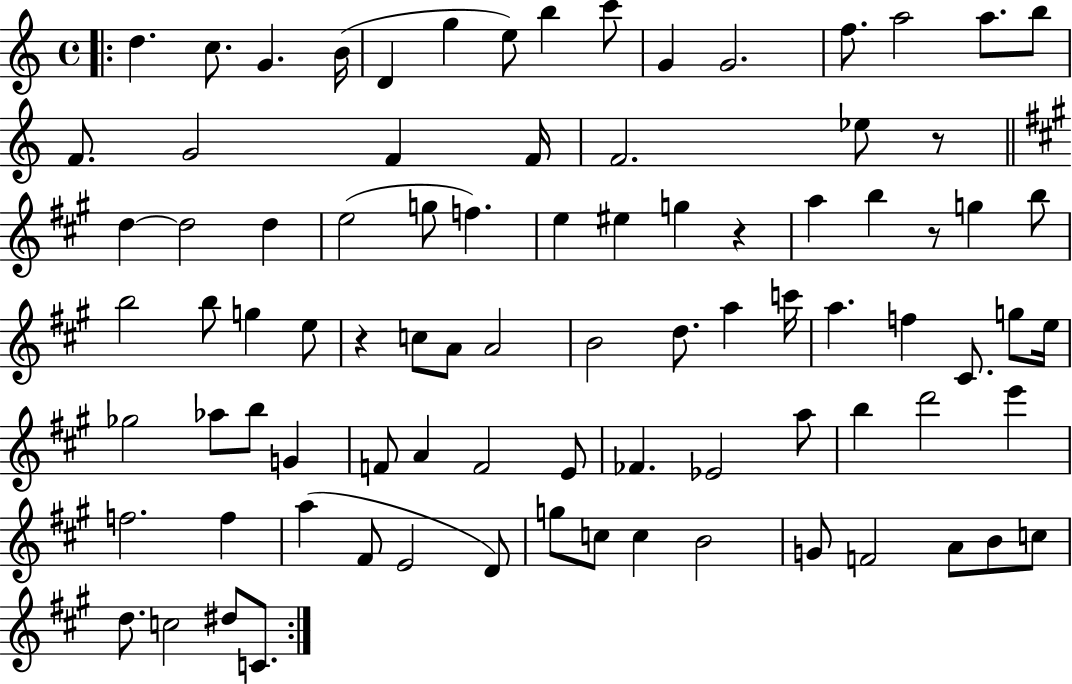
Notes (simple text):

D5/q. C5/e. G4/q. B4/s D4/q G5/q E5/e B5/q C6/e G4/q G4/h. F5/e. A5/h A5/e. B5/e F4/e. G4/h F4/q F4/s F4/h. Eb5/e R/e D5/q D5/h D5/q E5/h G5/e F5/q. E5/q E#5/q G5/q R/q A5/q B5/q R/e G5/q B5/e B5/h B5/e G5/q E5/e R/q C5/e A4/e A4/h B4/h D5/e. A5/q C6/s A5/q. F5/q C#4/e. G5/e E5/s Gb5/h Ab5/e B5/e G4/q F4/e A4/q F4/h E4/e Fb4/q. Eb4/h A5/e B5/q D6/h E6/q F5/h. F5/q A5/q F#4/e E4/h D4/e G5/e C5/e C5/q B4/h G4/e F4/h A4/e B4/e C5/e D5/e. C5/h D#5/e C4/e.